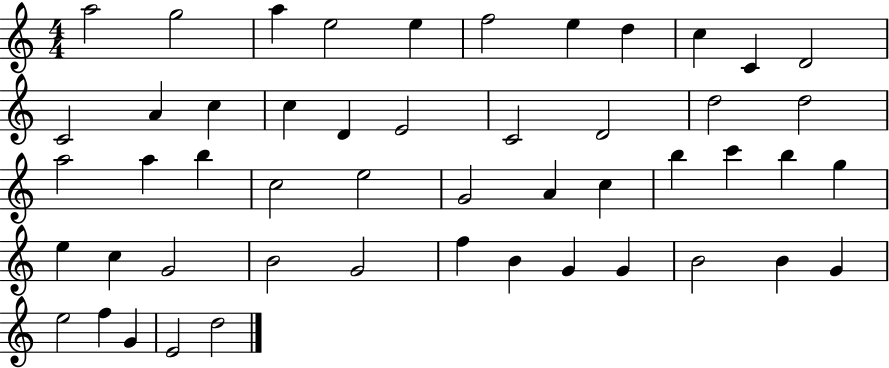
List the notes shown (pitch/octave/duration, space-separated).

A5/h G5/h A5/q E5/h E5/q F5/h E5/q D5/q C5/q C4/q D4/h C4/h A4/q C5/q C5/q D4/q E4/h C4/h D4/h D5/h D5/h A5/h A5/q B5/q C5/h E5/h G4/h A4/q C5/q B5/q C6/q B5/q G5/q E5/q C5/q G4/h B4/h G4/h F5/q B4/q G4/q G4/q B4/h B4/q G4/q E5/h F5/q G4/q E4/h D5/h